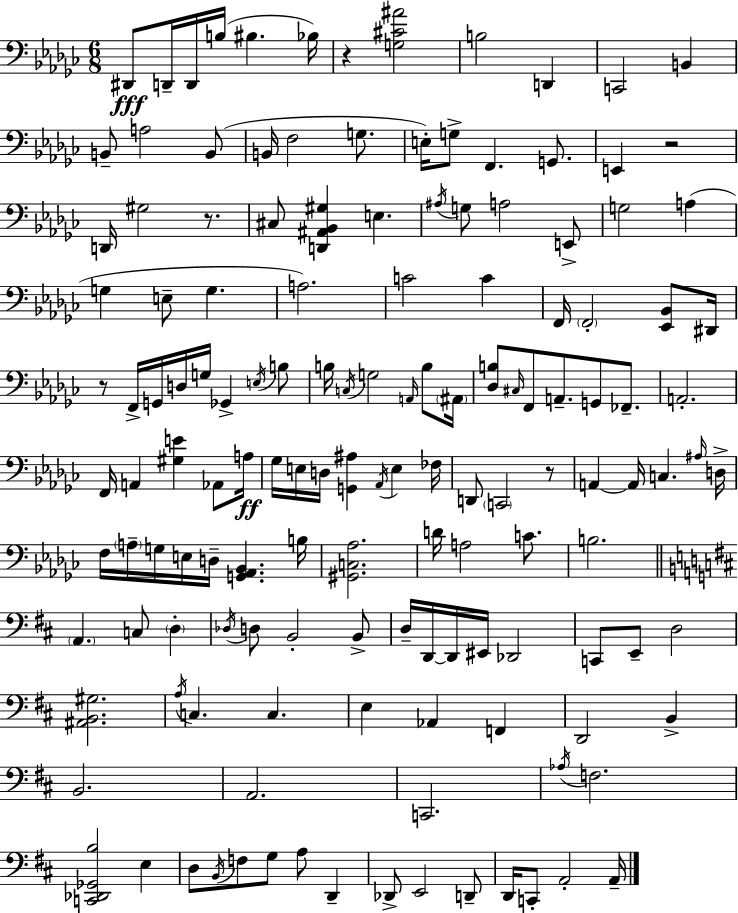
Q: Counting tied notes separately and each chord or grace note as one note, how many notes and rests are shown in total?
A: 143